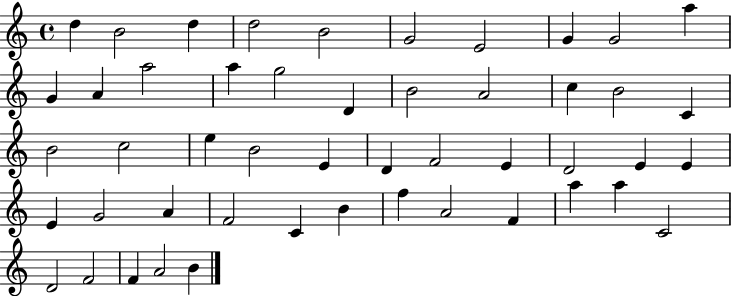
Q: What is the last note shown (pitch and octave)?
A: B4